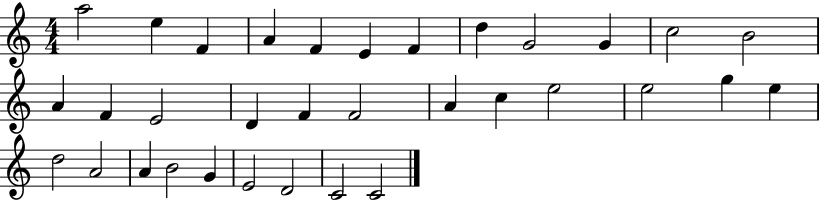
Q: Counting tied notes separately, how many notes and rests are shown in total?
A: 33